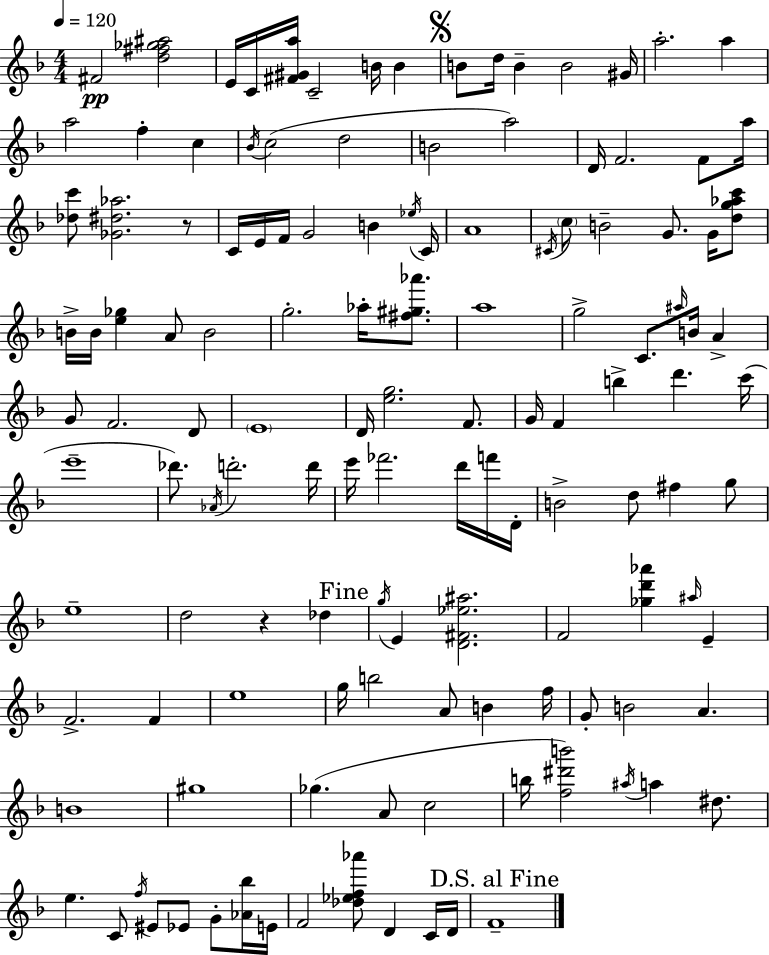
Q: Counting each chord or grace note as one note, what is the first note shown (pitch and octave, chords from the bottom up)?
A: F#4